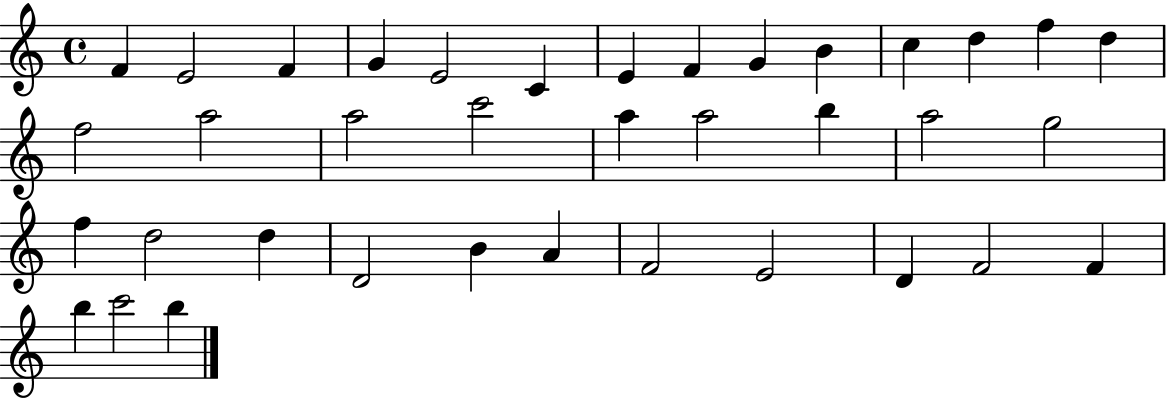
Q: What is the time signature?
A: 4/4